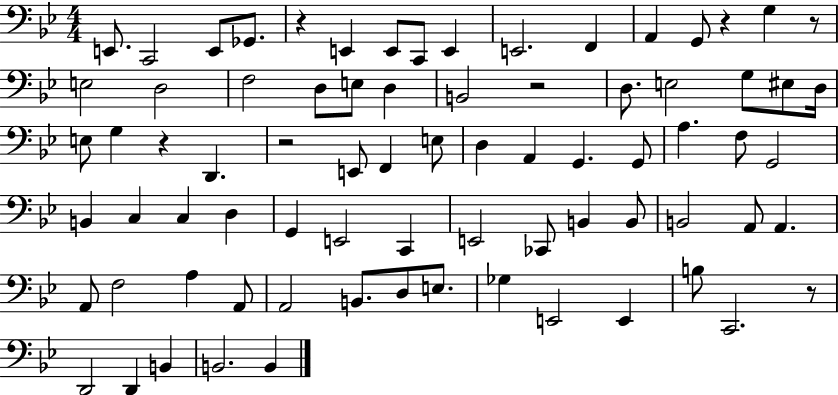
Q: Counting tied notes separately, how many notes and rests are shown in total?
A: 77